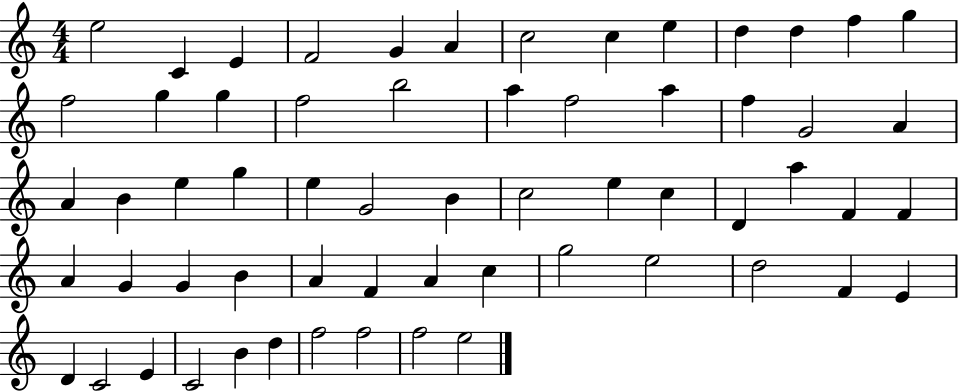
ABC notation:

X:1
T:
M:4/4
L:1/8
K:C
e4 C2 E2 | F4 G2 A2 | c4 c2 e2 | d2 d2 f2 g2 |
f4 g2 g2 | f4 b4 | a2 f4 a2 | f2 G4 A2 |
A2 B2 e2 g2 | e2 G4 B2 | c4 e2 c2 | D2 a2 F2 F2 |
A2 G2 G2 B2 | A2 F2 A2 c2 | g4 e4 | d4 F2 E2 |
D2 C4 E2 | C4 B2 d2 | f4 f4 | f4 e4 |]